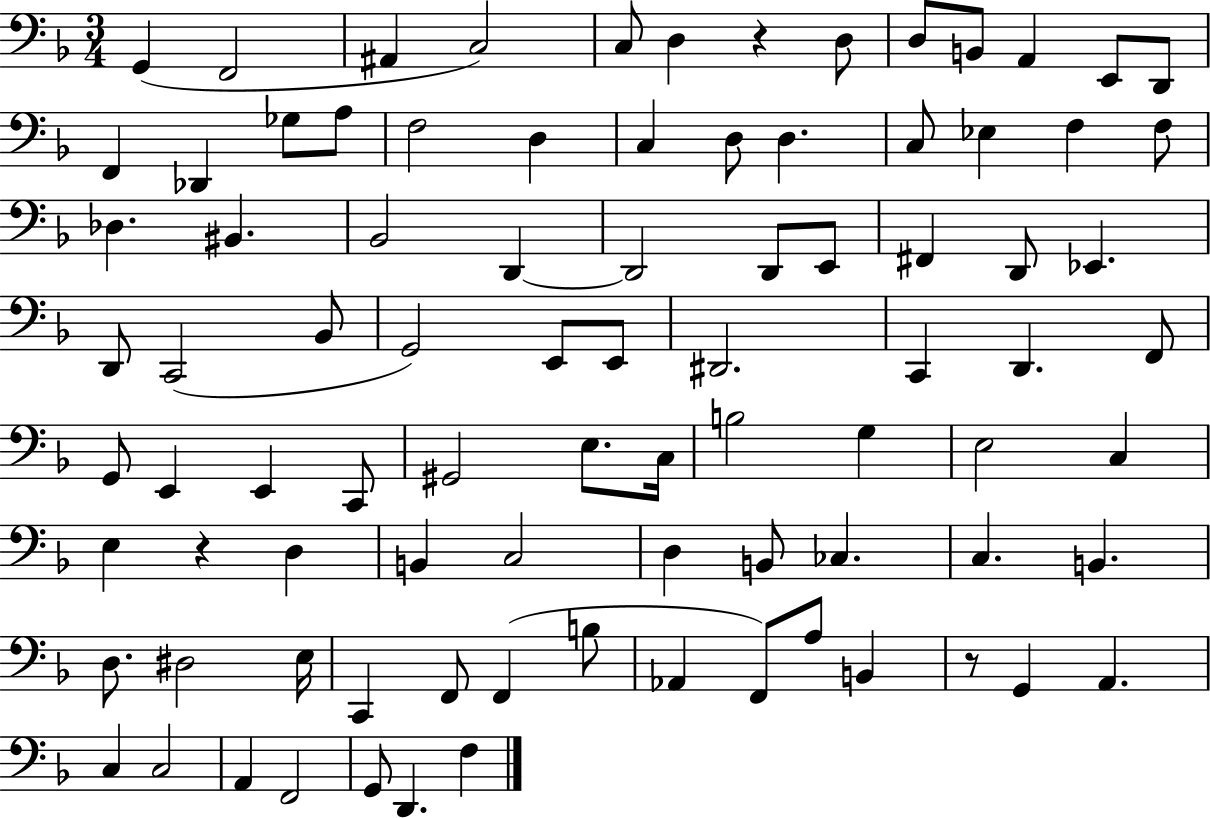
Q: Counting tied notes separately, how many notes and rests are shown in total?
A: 88